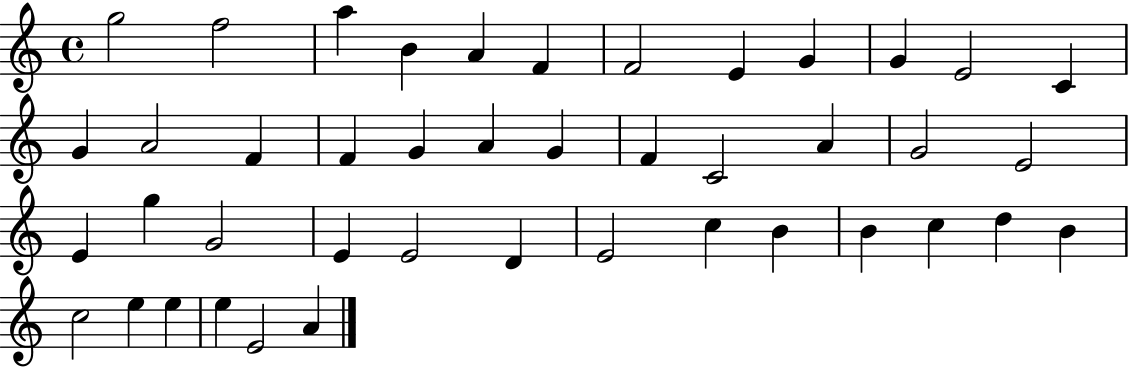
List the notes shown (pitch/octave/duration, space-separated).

G5/h F5/h A5/q B4/q A4/q F4/q F4/h E4/q G4/q G4/q E4/h C4/q G4/q A4/h F4/q F4/q G4/q A4/q G4/q F4/q C4/h A4/q G4/h E4/h E4/q G5/q G4/h E4/q E4/h D4/q E4/h C5/q B4/q B4/q C5/q D5/q B4/q C5/h E5/q E5/q E5/q E4/h A4/q